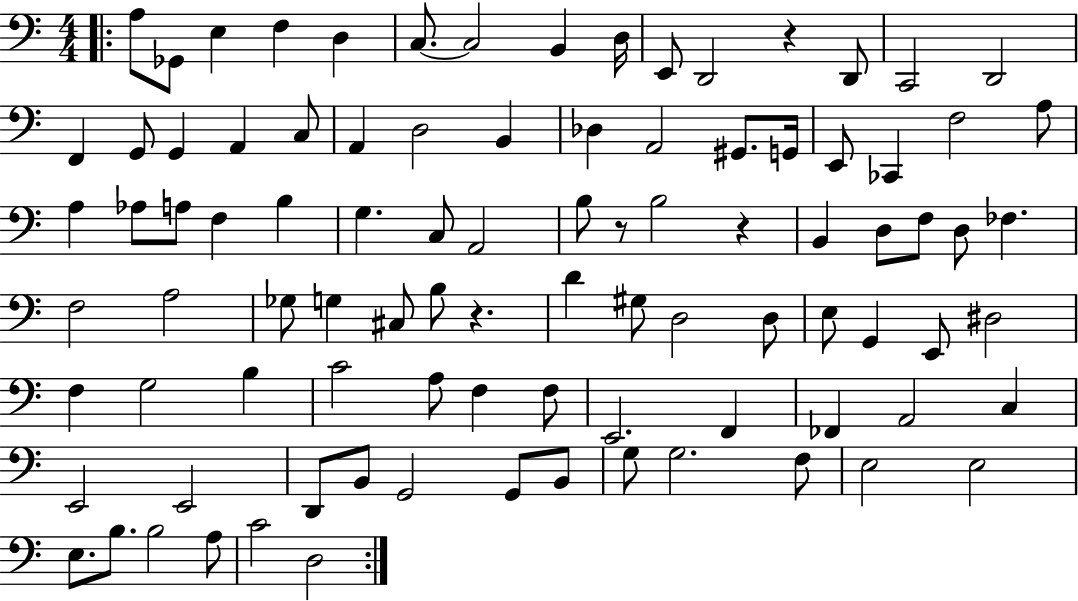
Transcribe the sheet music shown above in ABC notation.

X:1
T:
M:4/4
L:1/8
K:C clef=bass
|: A, _G,, E,2 F,2 D,2 | C,3/2- C,4 B,,2 D,/2 | E,, D,,4 z2 D,, | C,,4 D,,4 |
F,,2 G,, G,,2 A,,2 C, | A,,2 D,4 B,,2 | _D,2 A,,4 ^G,,3/2 =G,,/2 | E,, _C,,2 F,4 A, |
A,2 _A, =A, F,2 B,2 | G,3 C, A,,4 | B, z B,4 z2 | B,,2 D, F, D, _F,3 |
F,4 A,4 | _G, =G,2 ^C, B, z3 | D2 ^G, D,4 D, | E, G,,2 E,, ^D,4 |
F,2 G,4 B,2 | C4 A, F,2 F, | E,,6 F,,2 | _F,,2 A,,4 C,2 |
E,,4 E,,4 | D,, B,, G,,4 G,, B,, | G, G,6 F, | E,4 E,4 |
E,3/2 B,3/2 B,4 A, | C4 D,4 :|